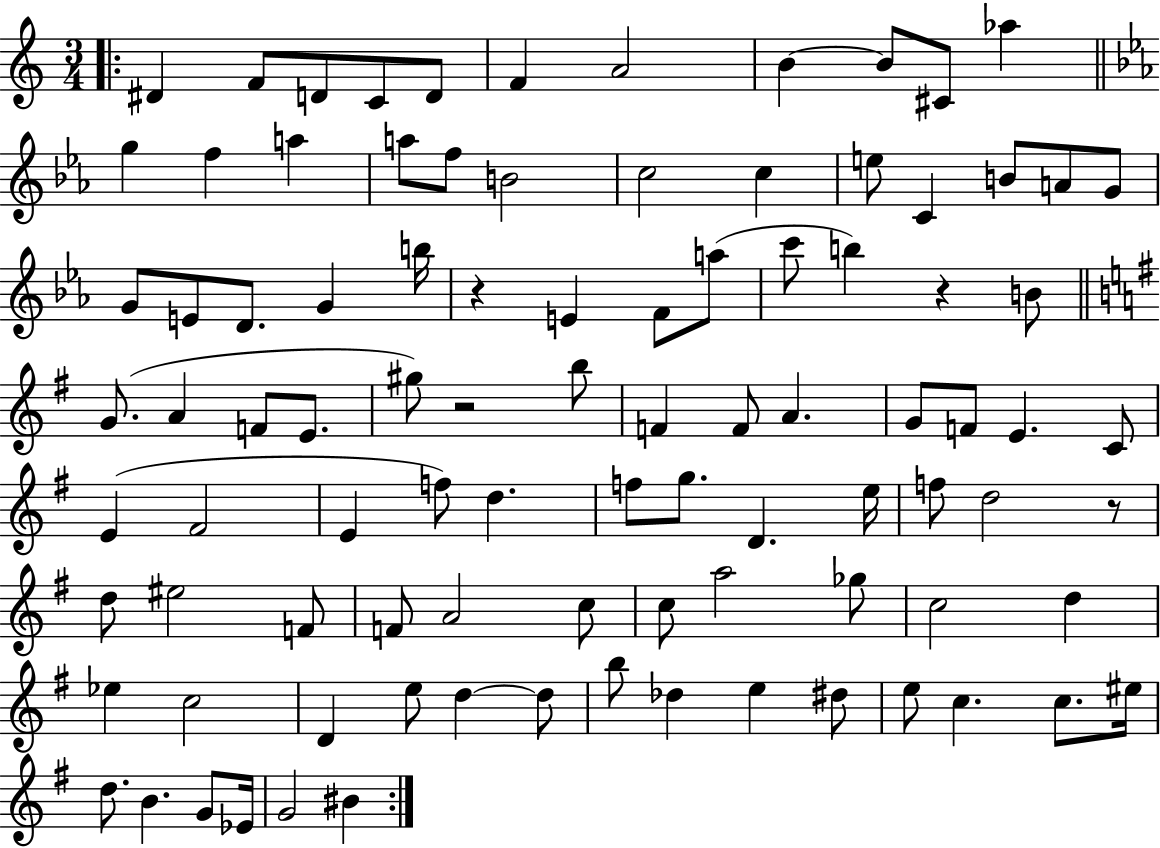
{
  \clef treble
  \numericTimeSignature
  \time 3/4
  \key c \major
  \repeat volta 2 { \bar ".|:" dis'4 f'8 d'8 c'8 d'8 | f'4 a'2 | b'4~ b'8 cis'8 aes''4 | \bar "||" \break \key ees \major g''4 f''4 a''4 | a''8 f''8 b'2 | c''2 c''4 | e''8 c'4 b'8 a'8 g'8 | \break g'8 e'8 d'8. g'4 b''16 | r4 e'4 f'8 a''8( | c'''8 b''4) r4 b'8 | \bar "||" \break \key g \major g'8.( a'4 f'8 e'8. | gis''8) r2 b''8 | f'4 f'8 a'4. | g'8 f'8 e'4. c'8 | \break e'4( fis'2 | e'4 f''8) d''4. | f''8 g''8. d'4. e''16 | f''8 d''2 r8 | \break d''8 eis''2 f'8 | f'8 a'2 c''8 | c''8 a''2 ges''8 | c''2 d''4 | \break ees''4 c''2 | d'4 e''8 d''4~ d''8 | b''8 des''4 e''4 dis''8 | e''8 c''4. c''8. eis''16 | \break d''8. b'4. g'8 ees'16 | g'2 bis'4 | }
}